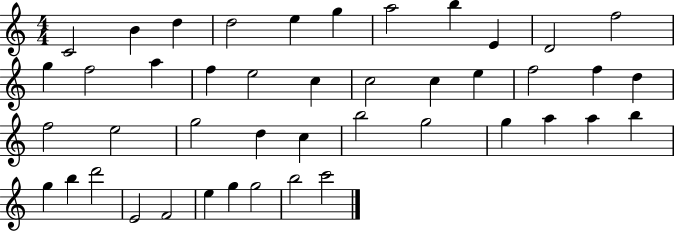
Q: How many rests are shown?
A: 0